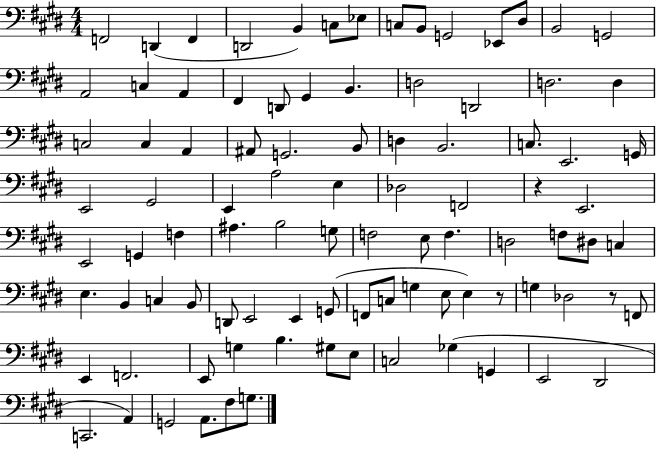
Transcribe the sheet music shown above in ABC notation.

X:1
T:
M:4/4
L:1/8
K:E clef=bass
=F,,4 (=D,,2 =F,,2 | =D,,4 B,,2) =C, _E, | =C, B,, =G,,4 _E,, D, | B,,4 =G,,4 |
A,,4 =C,2 A,,2 | F,,2 =D,, G,,2 B,,3 | =D,4 =D,,4 | =D,6 =D,2 |
=C,4 =C,2 A,,2 | ^A,, =G,,6 B,, | =D,2 B,,6 | =C,3/2 E,,6 =G,,/2 |
E,,4 G,,4 | E,,2 A,4 E,2 | _D,4 =F,,4 | z2 E,,6 |
E,,4 =G,,2 =F,2 | ^A,3 B,4 =G, | =F,4 E, =F,3 | =D,4 =F, ^D, =C,2 |
E,3 B,,2 =C,2 B,, | =D,, E,,4 E,,2 (=G,, | =F,, =C, =G,2 E, E,2) z | =G,2 _D,4 z =F,, |
E,,2 =F,,6 | E,, =G,2 B,3 ^G, E, | =C,4 (_G,2 =G,,2 | E,,4 D,,4 |
=C,,6 A,,2) | =G,,4 A,,3/2 F, =G,3/2 |]